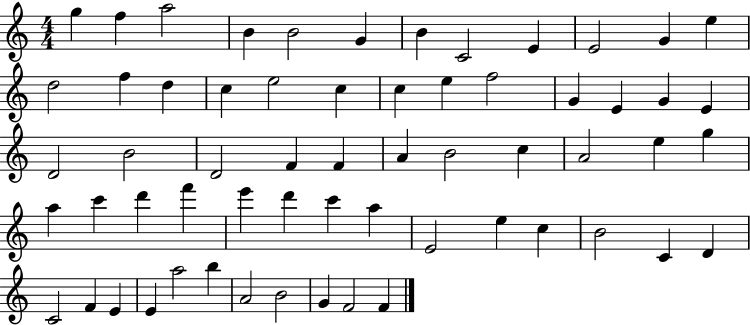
{
  \clef treble
  \numericTimeSignature
  \time 4/4
  \key c \major
  g''4 f''4 a''2 | b'4 b'2 g'4 | b'4 c'2 e'4 | e'2 g'4 e''4 | \break d''2 f''4 d''4 | c''4 e''2 c''4 | c''4 e''4 f''2 | g'4 e'4 g'4 e'4 | \break d'2 b'2 | d'2 f'4 f'4 | a'4 b'2 c''4 | a'2 e''4 g''4 | \break a''4 c'''4 d'''4 f'''4 | e'''4 d'''4 c'''4 a''4 | e'2 e''4 c''4 | b'2 c'4 d'4 | \break c'2 f'4 e'4 | e'4 a''2 b''4 | a'2 b'2 | g'4 f'2 f'4 | \break \bar "|."
}